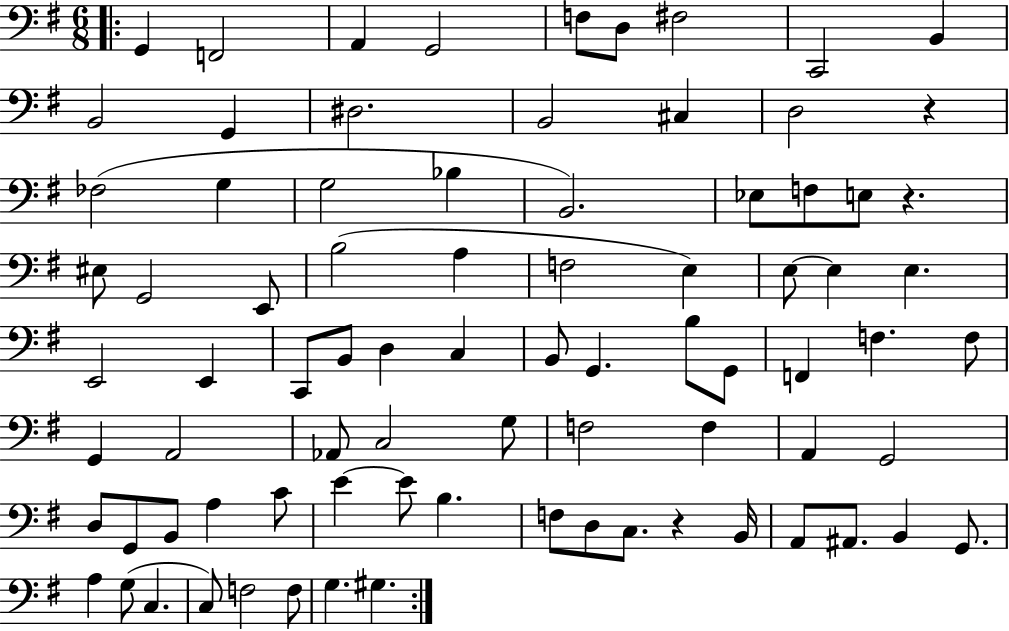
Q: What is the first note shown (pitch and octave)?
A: G2